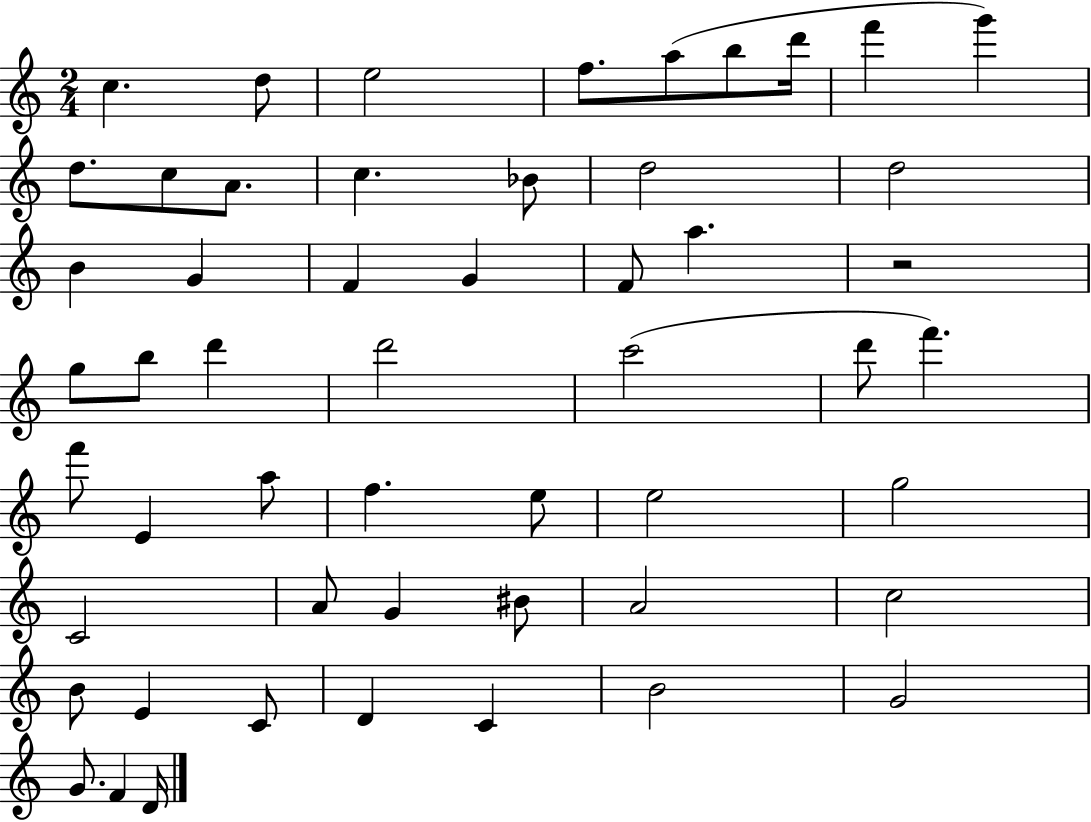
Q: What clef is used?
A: treble